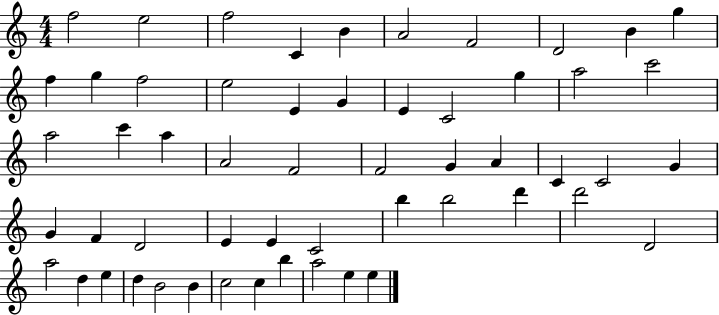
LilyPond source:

{
  \clef treble
  \numericTimeSignature
  \time 4/4
  \key c \major
  f''2 e''2 | f''2 c'4 b'4 | a'2 f'2 | d'2 b'4 g''4 | \break f''4 g''4 f''2 | e''2 e'4 g'4 | e'4 c'2 g''4 | a''2 c'''2 | \break a''2 c'''4 a''4 | a'2 f'2 | f'2 g'4 a'4 | c'4 c'2 g'4 | \break g'4 f'4 d'2 | e'4 e'4 c'2 | b''4 b''2 d'''4 | d'''2 d'2 | \break a''2 d''4 e''4 | d''4 b'2 b'4 | c''2 c''4 b''4 | a''2 e''4 e''4 | \break \bar "|."
}